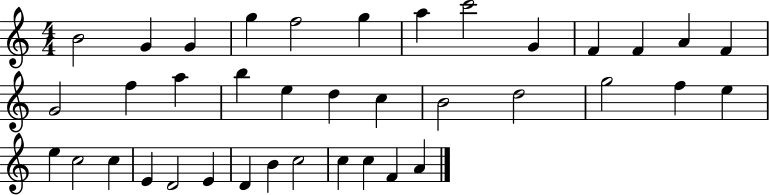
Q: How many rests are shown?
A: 0